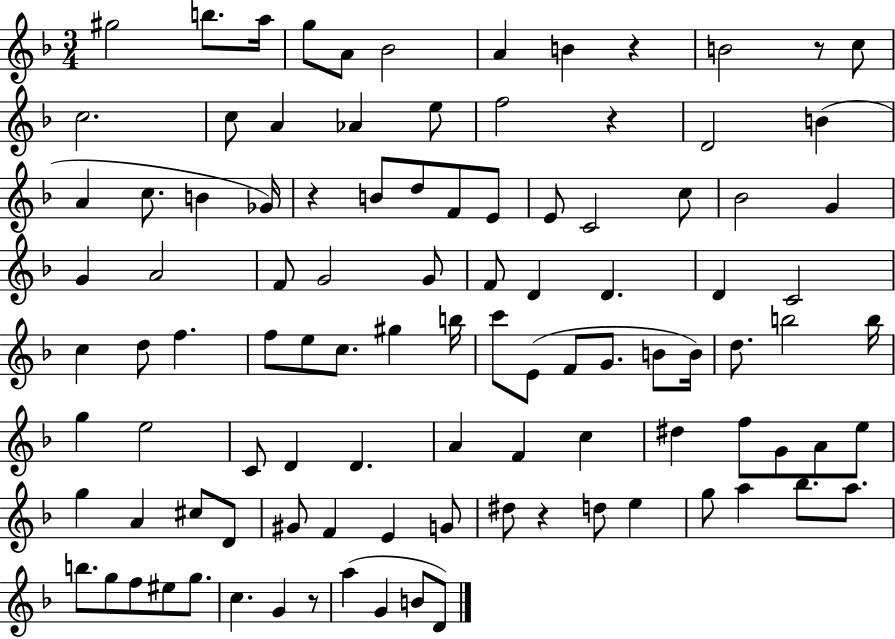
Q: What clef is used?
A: treble